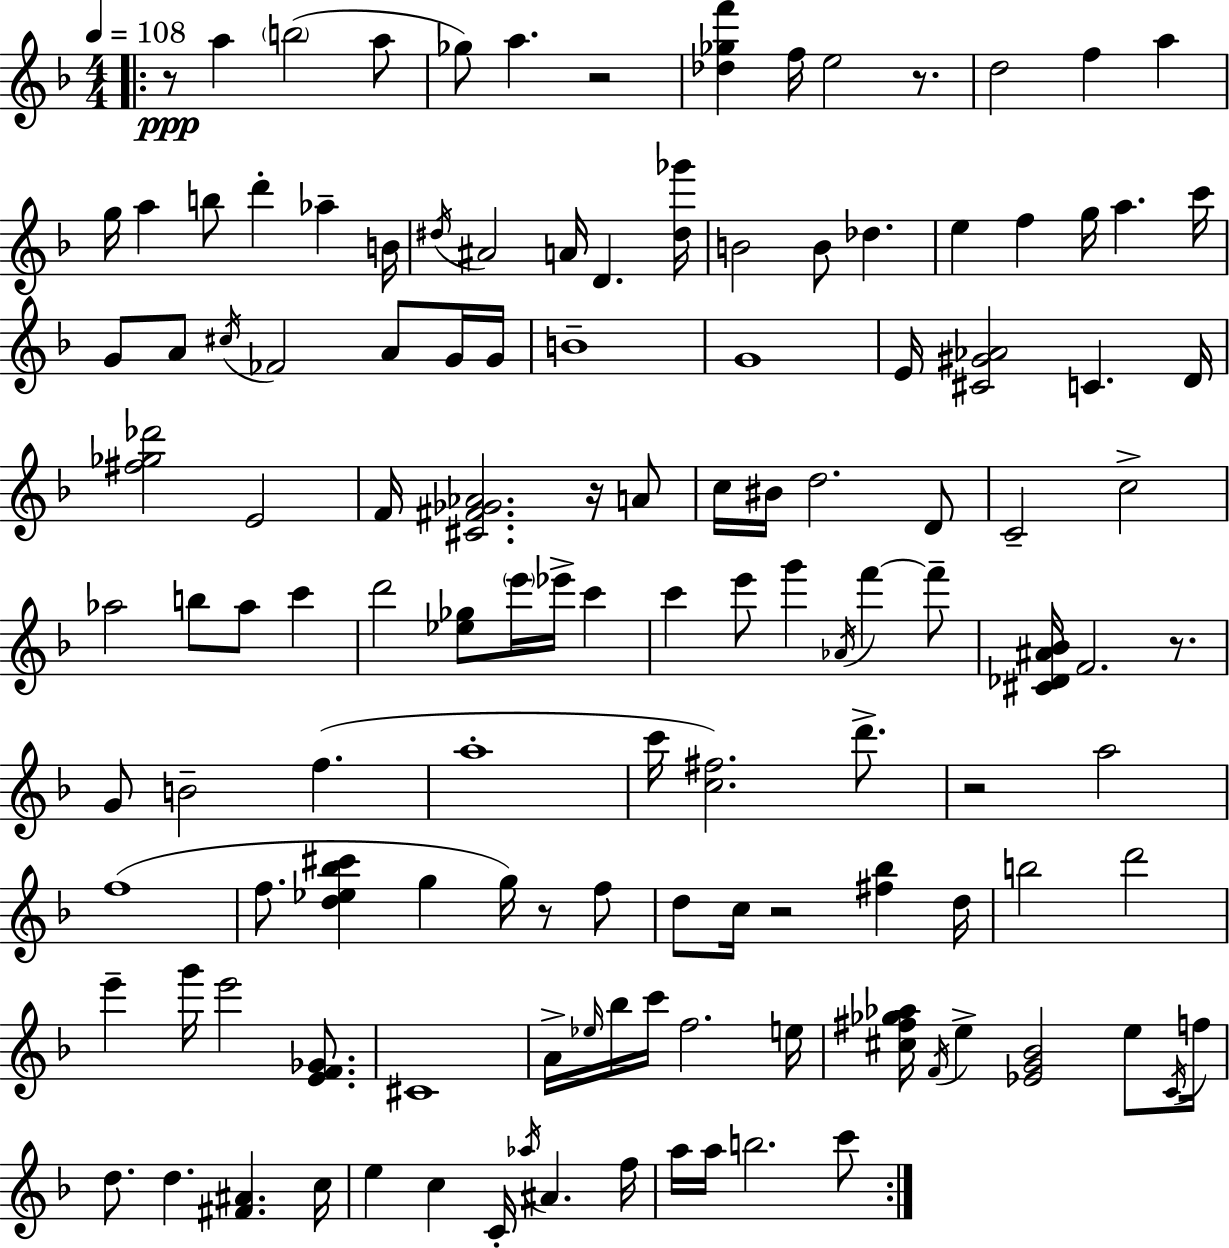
R/e A5/q B5/h A5/e Gb5/e A5/q. R/h [Db5,Gb5,F6]/q F5/s E5/h R/e. D5/h F5/q A5/q G5/s A5/q B5/e D6/q Ab5/q B4/s {D#5/s} A#4/h A4/s D4/q. [D#5,Gb6]/s B4/h B4/e Db5/q. E5/q F5/q G5/s A5/q. C6/s G4/e A4/e {C#5/s} Fb4/h A4/e G4/s G4/s B4/w G4/w E4/s [C#4,G#4,Ab4]/h C4/q. D4/s [F#5,Gb5,Db6]/h E4/h F4/s [C#4,F#4,Gb4,Ab4]/h. R/s A4/e C5/s B#4/s D5/h. D4/e C4/h C5/h Ab5/h B5/e Ab5/e C6/q D6/h [Eb5,Gb5]/e E6/s Eb6/s C6/q C6/q E6/e G6/q {Ab4/s} F6/q F6/e [C#4,Db4,A#4,Bb4]/s F4/h. R/e. G4/e B4/h F5/q. A5/w C6/s [C5,F#5]/h. D6/e. R/h A5/h F5/w F5/e. [D5,Eb5,Bb5,C#6]/q G5/q G5/s R/e F5/e D5/e C5/s R/h [F#5,Bb5]/q D5/s B5/h D6/h E6/q G6/s E6/h [E4,F4,Gb4]/e. C#4/w A4/s {Eb5/s} Bb5/s C6/s F5/h. E5/s [C#5,F#5,Gb5,Ab5]/s {F4/s} E5/q [Eb4,G4,Bb4]/h E5/e {C4/s} F5/s D5/e. D5/q. [F#4,A#4]/q. C5/s E5/q C5/q C4/s {Ab5/s} A#4/q. F5/s A5/s A5/s B5/h. C6/e